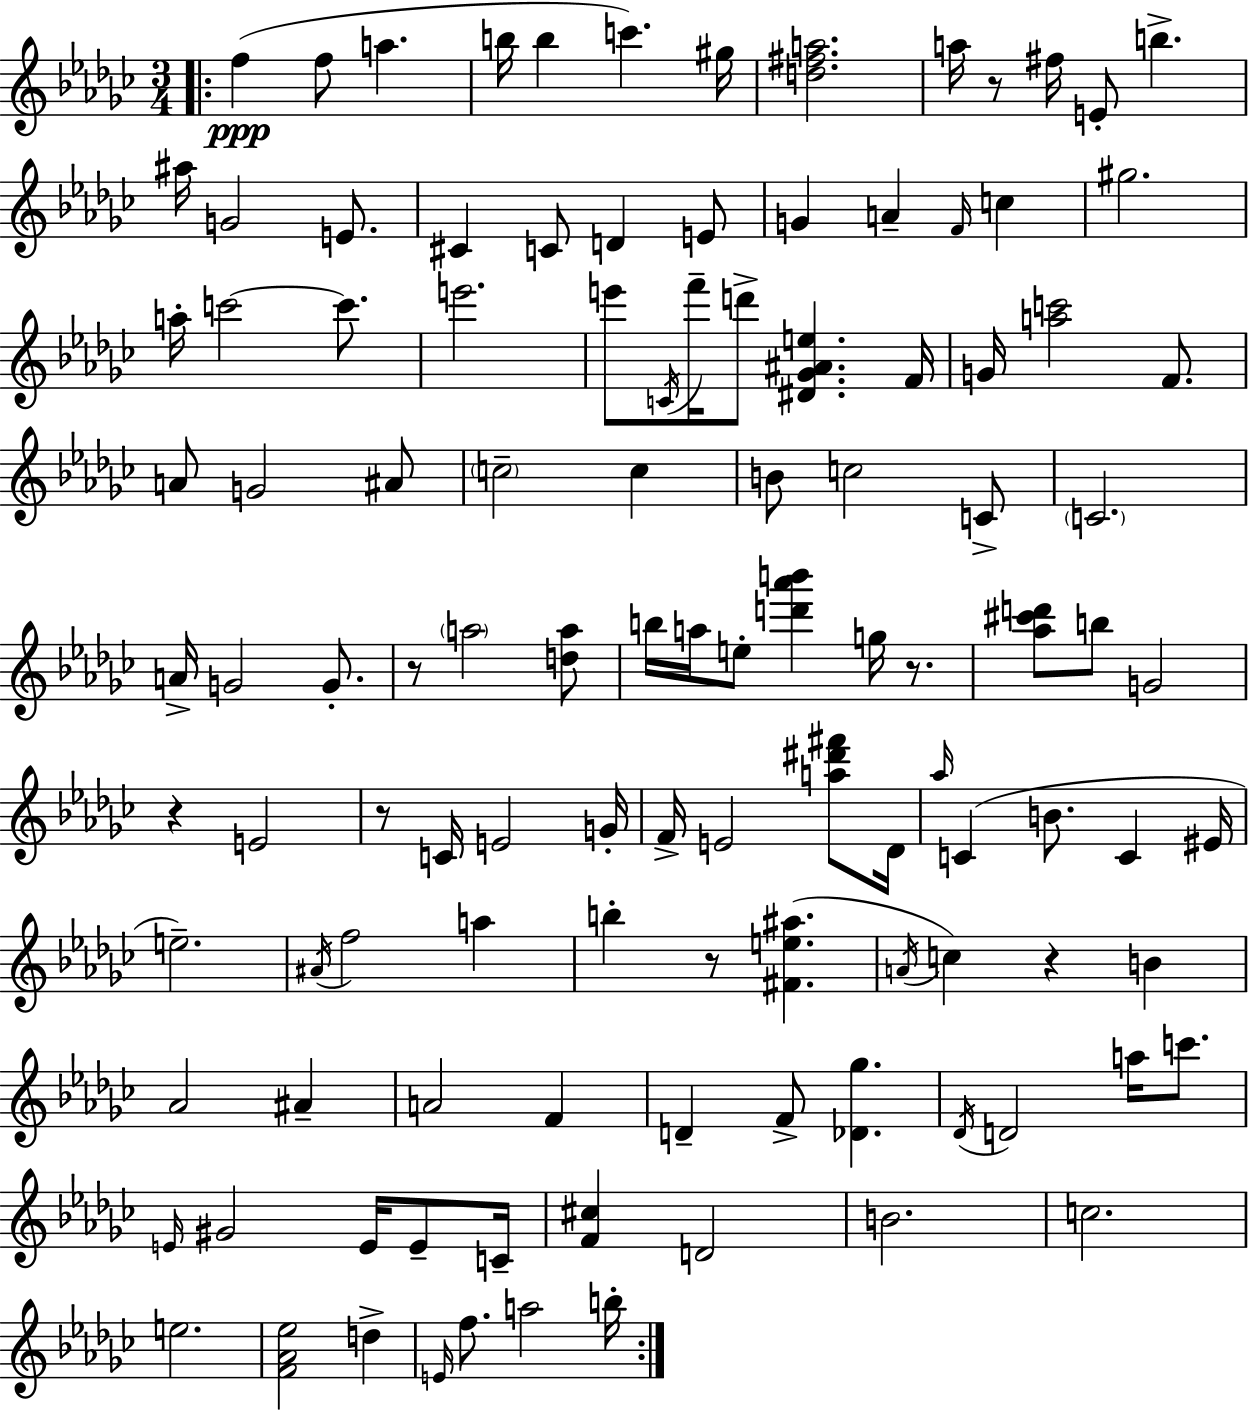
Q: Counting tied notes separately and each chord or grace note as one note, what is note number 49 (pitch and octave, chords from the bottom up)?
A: G4